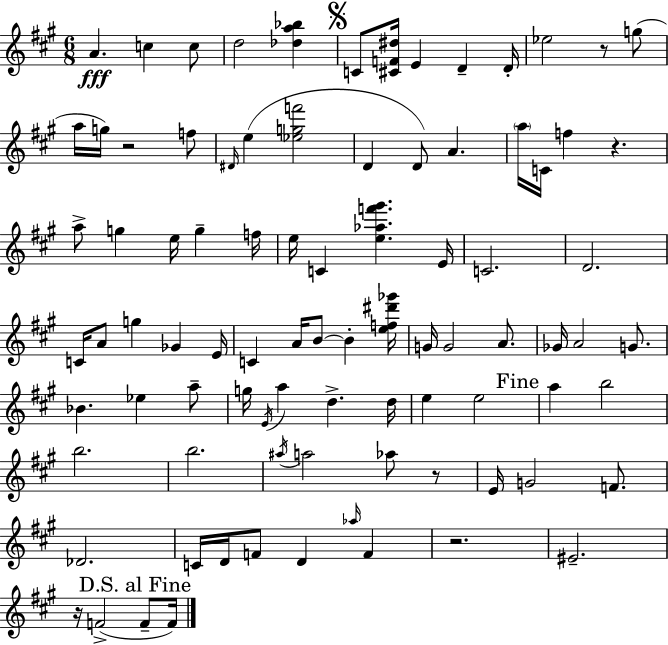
X:1
T:
M:6/8
L:1/8
K:A
!fff!A3 =c2 =c | d4 [_da_b]2 !segno!| =C [^C=F^d]/2 E2 !tenuto!=D2 .=D/2 | _e4 z (=g |
a/2 =g/2) z4 =f | {^D/2} (e2 [_e=g=f']4 | D2 D) A3 | a/2 =C/2 =f2 z3 |
!accent!a =g2 e/2 !tenuto!=g2 =f/2 | e/2 =C2 [e_a=f'g']3 E/2 | =C6 | D6 |
=C/2 A =g2 _G2 E/2 | =C2 A/2 B- .B2 [e=f^d'_g']/2 | =G/2 =G4 A3/2 | _G/2 A4 =G3/2 |
_B3 _e2 !tenuto!a | =g/2 {/E/2} a2 !accent!d3 d/2 | e2 e4 "^Fine"| a2 b4 |
b6 | b6 | {/^a/2} =a4 _a z | E/2 =G4 =F3/2 |
_D6 | =C/2 D/2 =F D2 {_a/2} =F2 | z6 | !tenuto!^E6 |
z/2 (!accent!=F4 !tenuto!=F =F/2) "^D.S. al Fine"|]